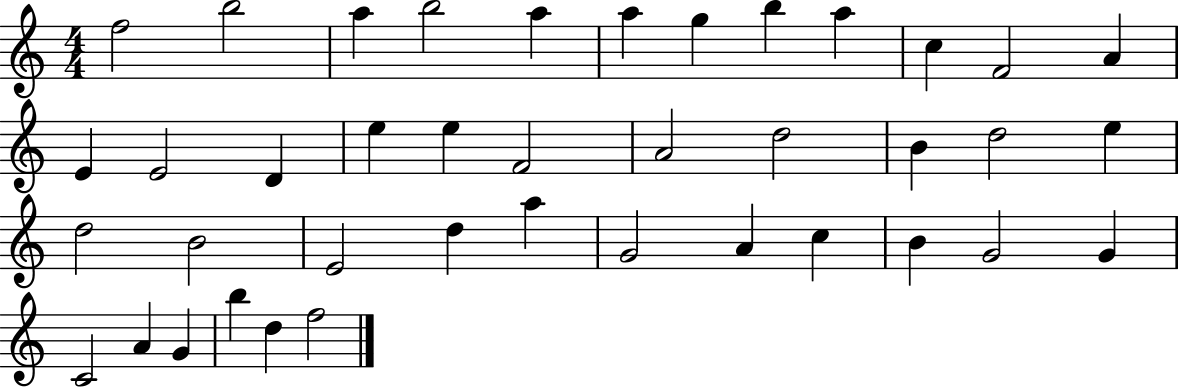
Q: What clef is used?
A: treble